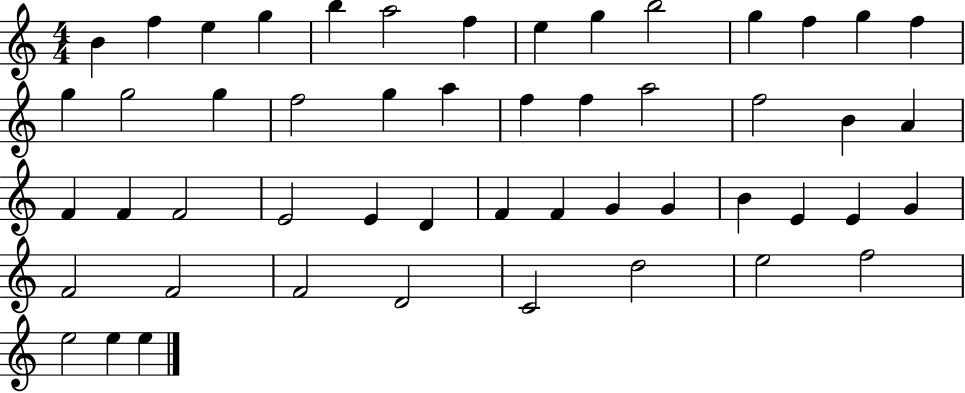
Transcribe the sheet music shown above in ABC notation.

X:1
T:
M:4/4
L:1/8
K:C
B2 f2 e2 g2 | b2 a4 f2 | e2 g2 b4 | g2 f2 g2 f2 |
g2 g4 g2 | f4 g2 a2 | f2 f2 a4 | f4 B2 A2 |
F2 F2 F4 | E4 E2 D2 | F2 F2 G2 G2 | B2 E2 E2 G2 |
F4 F4 | F4 D4 | C4 d4 | e4 f4 |
e4 e2 e2 |]